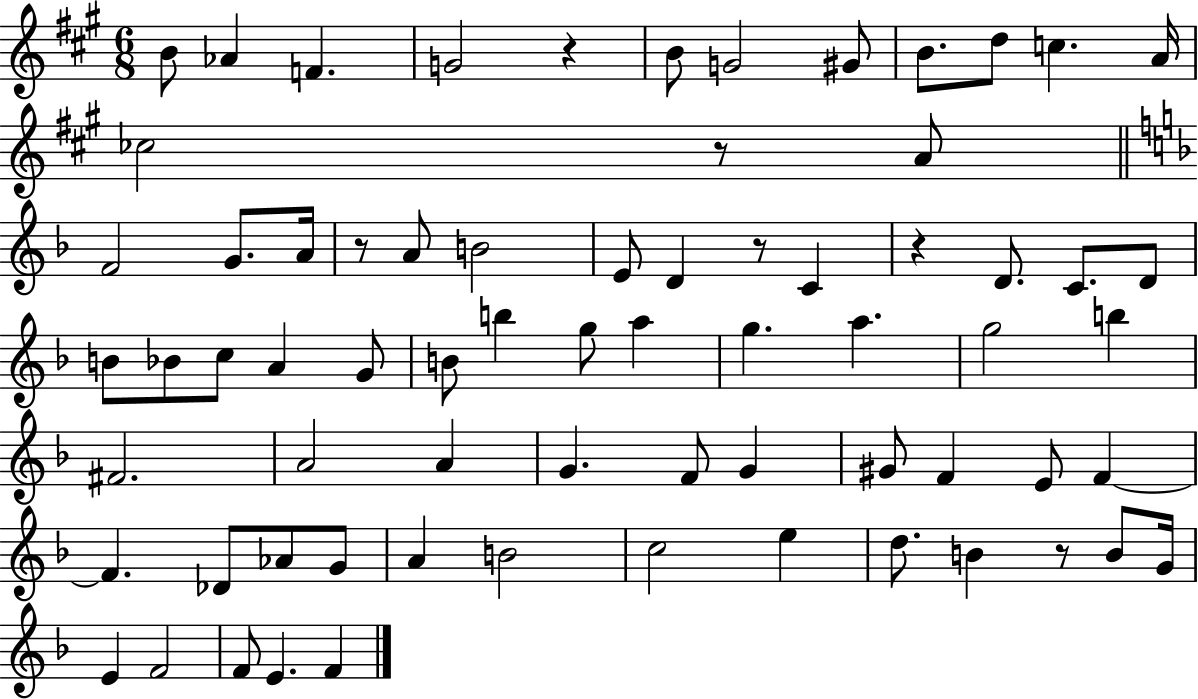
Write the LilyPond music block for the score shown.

{
  \clef treble
  \numericTimeSignature
  \time 6/8
  \key a \major
  b'8 aes'4 f'4. | g'2 r4 | b'8 g'2 gis'8 | b'8. d''8 c''4. a'16 | \break ces''2 r8 a'8 | \bar "||" \break \key d \minor f'2 g'8. a'16 | r8 a'8 b'2 | e'8 d'4 r8 c'4 | r4 d'8. c'8. d'8 | \break b'8 bes'8 c''8 a'4 g'8 | b'8 b''4 g''8 a''4 | g''4. a''4. | g''2 b''4 | \break fis'2. | a'2 a'4 | g'4. f'8 g'4 | gis'8 f'4 e'8 f'4~ | \break f'4. des'8 aes'8 g'8 | a'4 b'2 | c''2 e''4 | d''8. b'4 r8 b'8 g'16 | \break e'4 f'2 | f'8 e'4. f'4 | \bar "|."
}